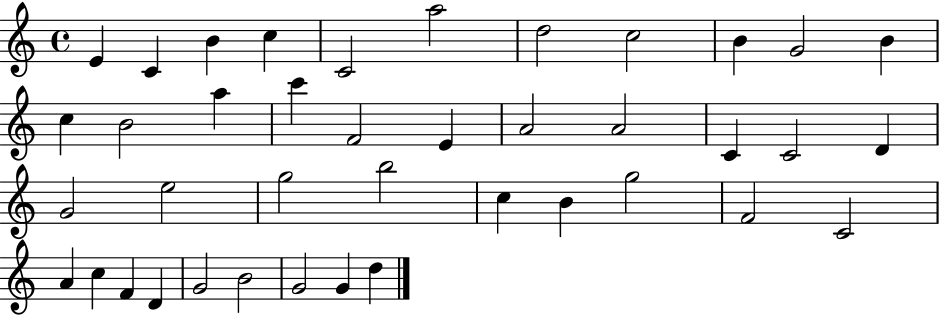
E4/q C4/q B4/q C5/q C4/h A5/h D5/h C5/h B4/q G4/h B4/q C5/q B4/h A5/q C6/q F4/h E4/q A4/h A4/h C4/q C4/h D4/q G4/h E5/h G5/h B5/h C5/q B4/q G5/h F4/h C4/h A4/q C5/q F4/q D4/q G4/h B4/h G4/h G4/q D5/q